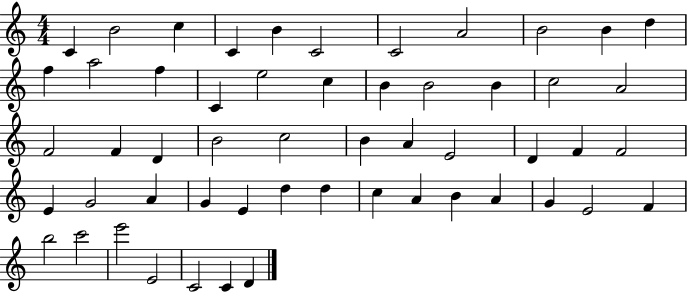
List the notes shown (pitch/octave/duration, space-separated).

C4/q B4/h C5/q C4/q B4/q C4/h C4/h A4/h B4/h B4/q D5/q F5/q A5/h F5/q C4/q E5/h C5/q B4/q B4/h B4/q C5/h A4/h F4/h F4/q D4/q B4/h C5/h B4/q A4/q E4/h D4/q F4/q F4/h E4/q G4/h A4/q G4/q E4/q D5/q D5/q C5/q A4/q B4/q A4/q G4/q E4/h F4/q B5/h C6/h E6/h E4/h C4/h C4/q D4/q